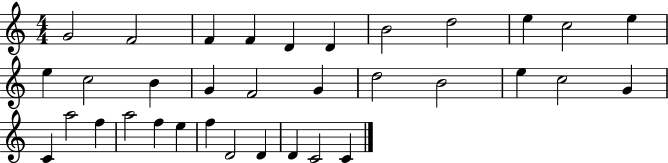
X:1
T:
M:4/4
L:1/8
K:C
G4 F4 | F2 F2 D2 D2 | B4 d4 | e2 c4 e2 |
e2 c4 B2 | G2 F4 G2 | d4 B4 | e2 c4 G2 |
C2 a4 f2 | a4 f2 e2 | f2 D4 D2 | D2 C4 C2 |]